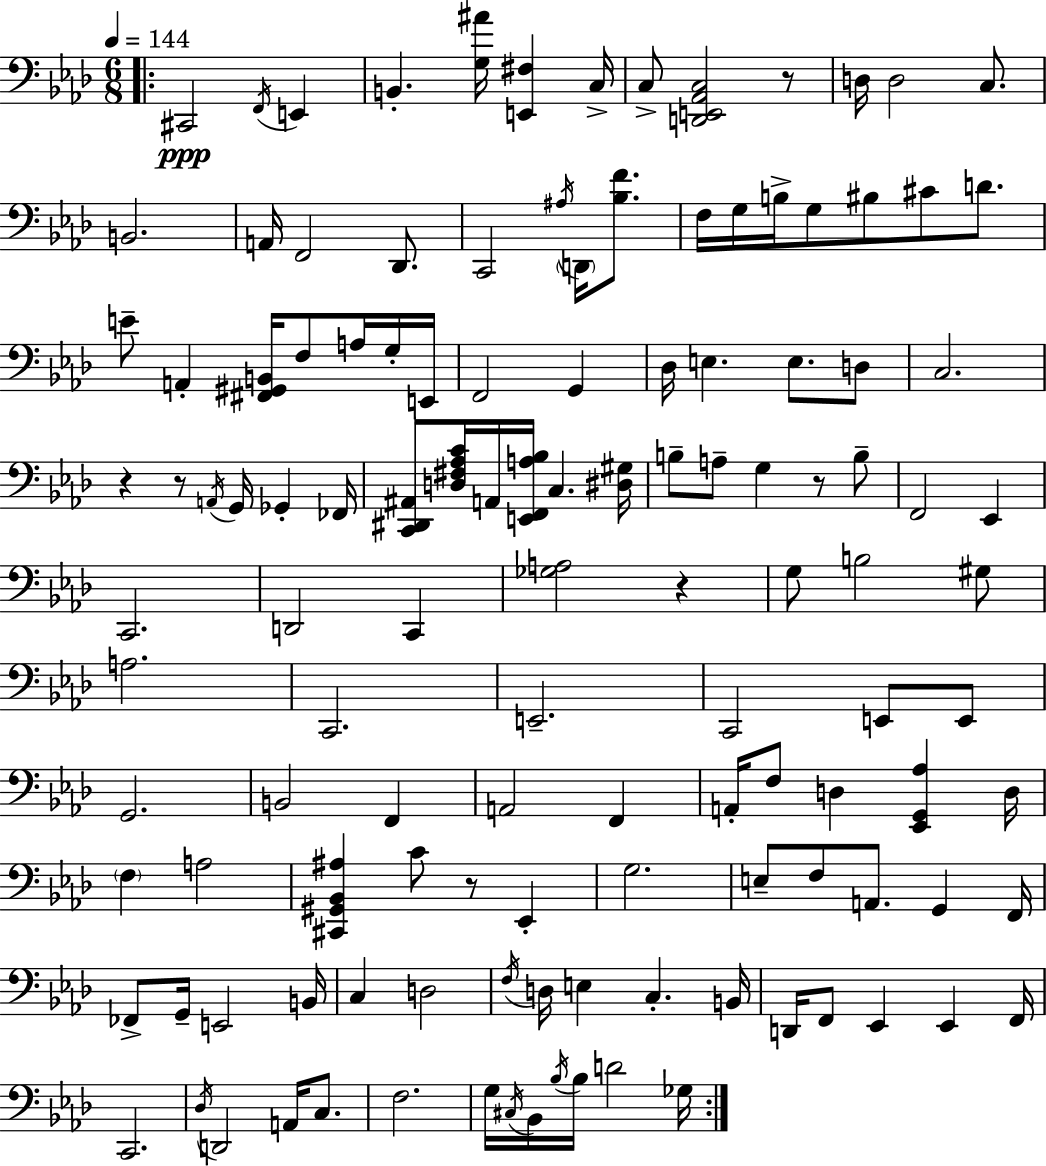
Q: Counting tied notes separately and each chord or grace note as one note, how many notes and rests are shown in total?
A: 126